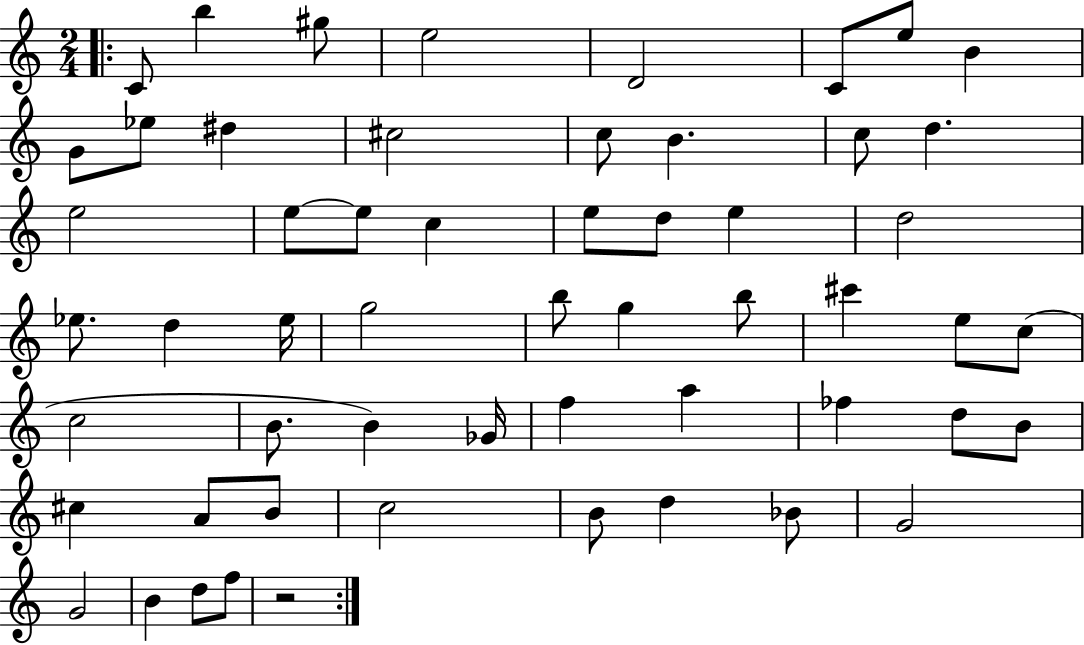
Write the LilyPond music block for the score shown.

{
  \clef treble
  \numericTimeSignature
  \time 2/4
  \key c \major
  \repeat volta 2 { \bar ".|:" c'8 b''4 gis''8 | e''2 | d'2 | c'8 e''8 b'4 | \break g'8 ees''8 dis''4 | cis''2 | c''8 b'4. | c''8 d''4. | \break e''2 | e''8~ e''8 c''4 | e''8 d''8 e''4 | d''2 | \break ees''8. d''4 ees''16 | g''2 | b''8 g''4 b''8 | cis'''4 e''8 c''8( | \break c''2 | b'8. b'4) ges'16 | f''4 a''4 | fes''4 d''8 b'8 | \break cis''4 a'8 b'8 | c''2 | b'8 d''4 bes'8 | g'2 | \break g'2 | b'4 d''8 f''8 | r2 | }
}